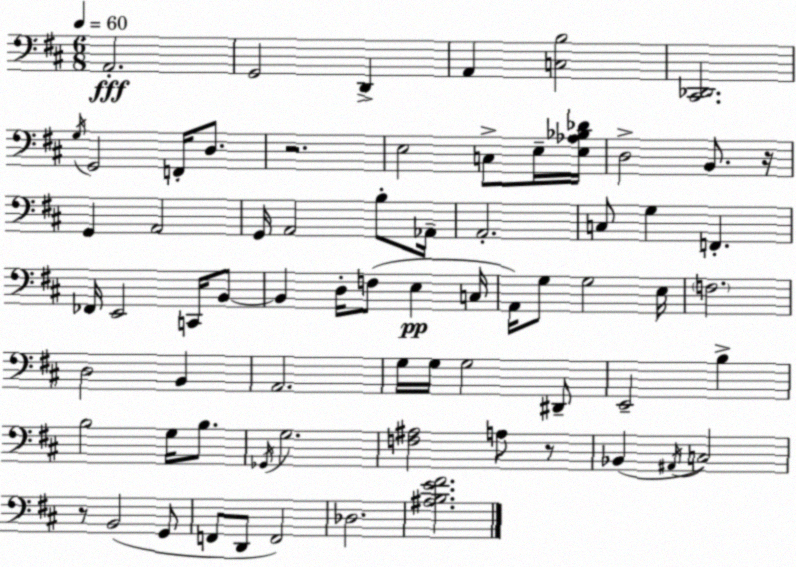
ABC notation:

X:1
T:
M:6/8
L:1/8
Q:1/4=60
K:D clef=bass
!fff!.A,,6 | G,,4 !accent!D,,2 | A,,2 [=C,B,]4 | [C,,_D,,]6 |
{/G,/2} G,,4 .=F,,/2 D,3/2 | z6 | E,4 !accent!=C, !tenuto!E,/2 [E,_A,_B,_D]/2 | !accent!D,4 B,,3/2 z/2 |
G,,2 A,,4 | G,,/2 A,,4 .B, !tenuto!_A,,/2 | .A,,6 | =C, G,2 .=F,,3 |
_F,,/2 E,,4 =C,,/2 B,,- | B,,2 .D,/2 (=F, !pp!E,2 =C,/2 | A,,/2) G, G,4 E,/2 | =F,6 |
D,4 B,,2 | A,,6 | G,/2 G,/2 G,4 !tenuto!^D,, | !tenuto!E,,4 !accent!B,2 |
B,4 G,/2 B,3/2 | {/_G,,/2} =G,6 | [=F,^A,]4 =A, z | (_B,,2 {/^A,,/2} =C,4) |
z (B,,4 G,, | =F,, D,, =F,,4) | _D,6 | [^A,B,EF]6 |]